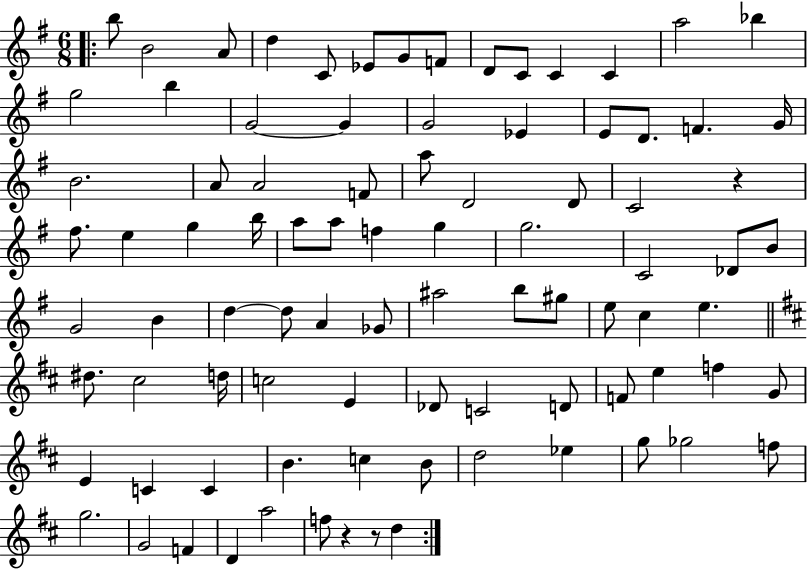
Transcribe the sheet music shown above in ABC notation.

X:1
T:
M:6/8
L:1/8
K:G
|: b B4 A | d2 C _E G =F | D C C2 C2 | a4 _b2 |
g4 b2 | G4- G2 | G4 _E2 | E D3/2 =F3 G/2 |
B6 | A A4 =F | a D4 D | C4 z2 |
f3/2 e2 g2 b/2 | a a =f2 g2 | g6 | C4 _D B |
G4 B2 | d2- d A2 _G | ^a4 b ^g | e c2 e3 ||
K:Bm
^d3/2 c4 =d/2 | =c4 E2 | _D =C4 =D | =F e2 =f2 G |
E2 =C2 =C2 | B3 =c2 B | d4 _e2 | g _g4 =f |
g6 | G4 =F2 | D2 a4 | =f z2 z d2 :|